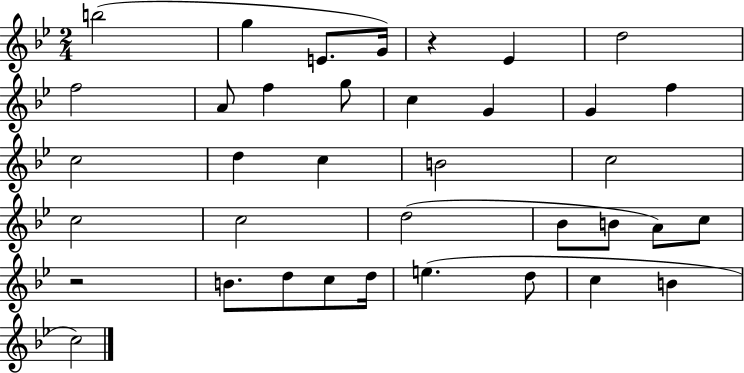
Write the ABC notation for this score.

X:1
T:
M:2/4
L:1/8
K:Bb
(=b4 | g2 =E3/2 G/2) | z2 E2 | d4 |
f4 | A f2 g | c2 G2 | G2 f2 |
c4 | d2 c2 | =B4 | c4 |
c4 | c4 | (d4 | B =B A) c |
z4 | =B3/2 d c d/2 | (=e3 d | c2 =B2 |
c4) |]